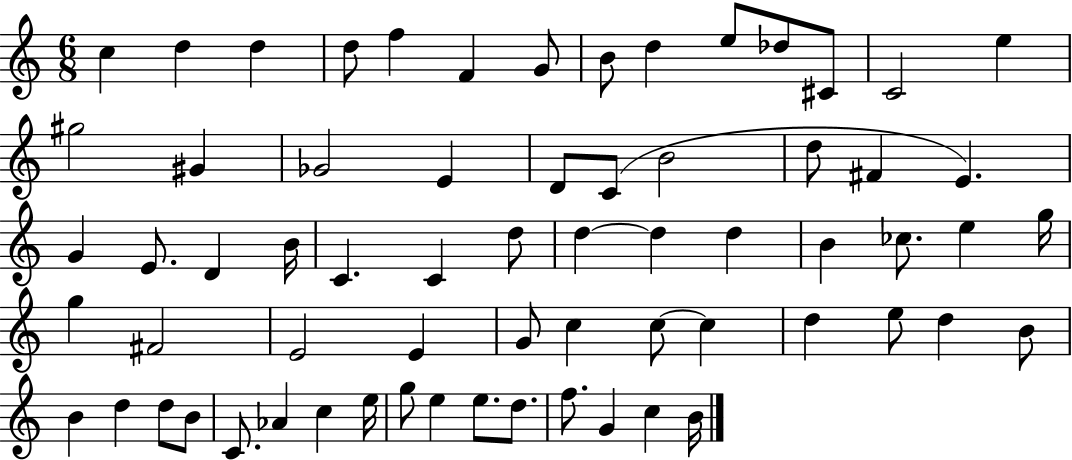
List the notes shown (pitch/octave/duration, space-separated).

C5/q D5/q D5/q D5/e F5/q F4/q G4/e B4/e D5/q E5/e Db5/e C#4/e C4/h E5/q G#5/h G#4/q Gb4/h E4/q D4/e C4/e B4/h D5/e F#4/q E4/q. G4/q E4/e. D4/q B4/s C4/q. C4/q D5/e D5/q D5/q D5/q B4/q Cb5/e. E5/q G5/s G5/q F#4/h E4/h E4/q G4/e C5/q C5/e C5/q D5/q E5/e D5/q B4/e B4/q D5/q D5/e B4/e C4/e. Ab4/q C5/q E5/s G5/e E5/q E5/e. D5/e. F5/e. G4/q C5/q B4/s